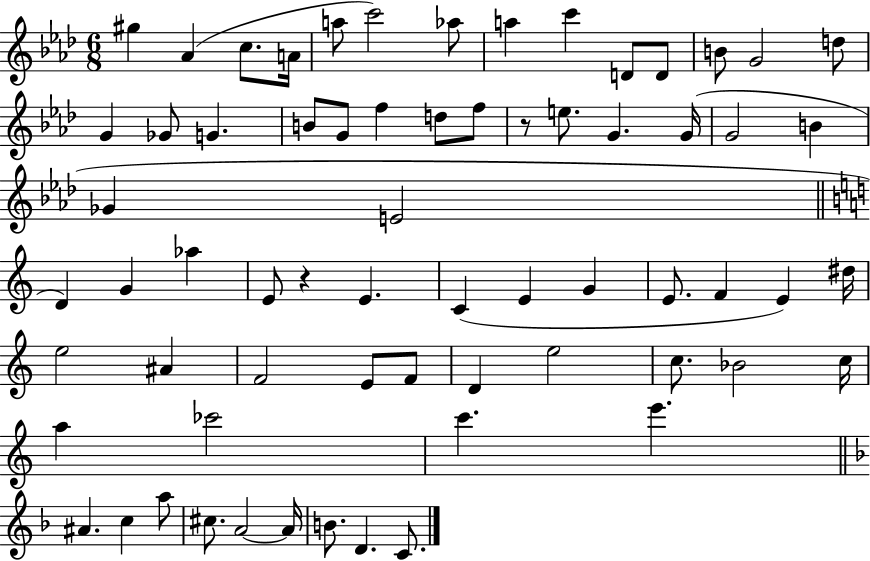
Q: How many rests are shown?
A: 2